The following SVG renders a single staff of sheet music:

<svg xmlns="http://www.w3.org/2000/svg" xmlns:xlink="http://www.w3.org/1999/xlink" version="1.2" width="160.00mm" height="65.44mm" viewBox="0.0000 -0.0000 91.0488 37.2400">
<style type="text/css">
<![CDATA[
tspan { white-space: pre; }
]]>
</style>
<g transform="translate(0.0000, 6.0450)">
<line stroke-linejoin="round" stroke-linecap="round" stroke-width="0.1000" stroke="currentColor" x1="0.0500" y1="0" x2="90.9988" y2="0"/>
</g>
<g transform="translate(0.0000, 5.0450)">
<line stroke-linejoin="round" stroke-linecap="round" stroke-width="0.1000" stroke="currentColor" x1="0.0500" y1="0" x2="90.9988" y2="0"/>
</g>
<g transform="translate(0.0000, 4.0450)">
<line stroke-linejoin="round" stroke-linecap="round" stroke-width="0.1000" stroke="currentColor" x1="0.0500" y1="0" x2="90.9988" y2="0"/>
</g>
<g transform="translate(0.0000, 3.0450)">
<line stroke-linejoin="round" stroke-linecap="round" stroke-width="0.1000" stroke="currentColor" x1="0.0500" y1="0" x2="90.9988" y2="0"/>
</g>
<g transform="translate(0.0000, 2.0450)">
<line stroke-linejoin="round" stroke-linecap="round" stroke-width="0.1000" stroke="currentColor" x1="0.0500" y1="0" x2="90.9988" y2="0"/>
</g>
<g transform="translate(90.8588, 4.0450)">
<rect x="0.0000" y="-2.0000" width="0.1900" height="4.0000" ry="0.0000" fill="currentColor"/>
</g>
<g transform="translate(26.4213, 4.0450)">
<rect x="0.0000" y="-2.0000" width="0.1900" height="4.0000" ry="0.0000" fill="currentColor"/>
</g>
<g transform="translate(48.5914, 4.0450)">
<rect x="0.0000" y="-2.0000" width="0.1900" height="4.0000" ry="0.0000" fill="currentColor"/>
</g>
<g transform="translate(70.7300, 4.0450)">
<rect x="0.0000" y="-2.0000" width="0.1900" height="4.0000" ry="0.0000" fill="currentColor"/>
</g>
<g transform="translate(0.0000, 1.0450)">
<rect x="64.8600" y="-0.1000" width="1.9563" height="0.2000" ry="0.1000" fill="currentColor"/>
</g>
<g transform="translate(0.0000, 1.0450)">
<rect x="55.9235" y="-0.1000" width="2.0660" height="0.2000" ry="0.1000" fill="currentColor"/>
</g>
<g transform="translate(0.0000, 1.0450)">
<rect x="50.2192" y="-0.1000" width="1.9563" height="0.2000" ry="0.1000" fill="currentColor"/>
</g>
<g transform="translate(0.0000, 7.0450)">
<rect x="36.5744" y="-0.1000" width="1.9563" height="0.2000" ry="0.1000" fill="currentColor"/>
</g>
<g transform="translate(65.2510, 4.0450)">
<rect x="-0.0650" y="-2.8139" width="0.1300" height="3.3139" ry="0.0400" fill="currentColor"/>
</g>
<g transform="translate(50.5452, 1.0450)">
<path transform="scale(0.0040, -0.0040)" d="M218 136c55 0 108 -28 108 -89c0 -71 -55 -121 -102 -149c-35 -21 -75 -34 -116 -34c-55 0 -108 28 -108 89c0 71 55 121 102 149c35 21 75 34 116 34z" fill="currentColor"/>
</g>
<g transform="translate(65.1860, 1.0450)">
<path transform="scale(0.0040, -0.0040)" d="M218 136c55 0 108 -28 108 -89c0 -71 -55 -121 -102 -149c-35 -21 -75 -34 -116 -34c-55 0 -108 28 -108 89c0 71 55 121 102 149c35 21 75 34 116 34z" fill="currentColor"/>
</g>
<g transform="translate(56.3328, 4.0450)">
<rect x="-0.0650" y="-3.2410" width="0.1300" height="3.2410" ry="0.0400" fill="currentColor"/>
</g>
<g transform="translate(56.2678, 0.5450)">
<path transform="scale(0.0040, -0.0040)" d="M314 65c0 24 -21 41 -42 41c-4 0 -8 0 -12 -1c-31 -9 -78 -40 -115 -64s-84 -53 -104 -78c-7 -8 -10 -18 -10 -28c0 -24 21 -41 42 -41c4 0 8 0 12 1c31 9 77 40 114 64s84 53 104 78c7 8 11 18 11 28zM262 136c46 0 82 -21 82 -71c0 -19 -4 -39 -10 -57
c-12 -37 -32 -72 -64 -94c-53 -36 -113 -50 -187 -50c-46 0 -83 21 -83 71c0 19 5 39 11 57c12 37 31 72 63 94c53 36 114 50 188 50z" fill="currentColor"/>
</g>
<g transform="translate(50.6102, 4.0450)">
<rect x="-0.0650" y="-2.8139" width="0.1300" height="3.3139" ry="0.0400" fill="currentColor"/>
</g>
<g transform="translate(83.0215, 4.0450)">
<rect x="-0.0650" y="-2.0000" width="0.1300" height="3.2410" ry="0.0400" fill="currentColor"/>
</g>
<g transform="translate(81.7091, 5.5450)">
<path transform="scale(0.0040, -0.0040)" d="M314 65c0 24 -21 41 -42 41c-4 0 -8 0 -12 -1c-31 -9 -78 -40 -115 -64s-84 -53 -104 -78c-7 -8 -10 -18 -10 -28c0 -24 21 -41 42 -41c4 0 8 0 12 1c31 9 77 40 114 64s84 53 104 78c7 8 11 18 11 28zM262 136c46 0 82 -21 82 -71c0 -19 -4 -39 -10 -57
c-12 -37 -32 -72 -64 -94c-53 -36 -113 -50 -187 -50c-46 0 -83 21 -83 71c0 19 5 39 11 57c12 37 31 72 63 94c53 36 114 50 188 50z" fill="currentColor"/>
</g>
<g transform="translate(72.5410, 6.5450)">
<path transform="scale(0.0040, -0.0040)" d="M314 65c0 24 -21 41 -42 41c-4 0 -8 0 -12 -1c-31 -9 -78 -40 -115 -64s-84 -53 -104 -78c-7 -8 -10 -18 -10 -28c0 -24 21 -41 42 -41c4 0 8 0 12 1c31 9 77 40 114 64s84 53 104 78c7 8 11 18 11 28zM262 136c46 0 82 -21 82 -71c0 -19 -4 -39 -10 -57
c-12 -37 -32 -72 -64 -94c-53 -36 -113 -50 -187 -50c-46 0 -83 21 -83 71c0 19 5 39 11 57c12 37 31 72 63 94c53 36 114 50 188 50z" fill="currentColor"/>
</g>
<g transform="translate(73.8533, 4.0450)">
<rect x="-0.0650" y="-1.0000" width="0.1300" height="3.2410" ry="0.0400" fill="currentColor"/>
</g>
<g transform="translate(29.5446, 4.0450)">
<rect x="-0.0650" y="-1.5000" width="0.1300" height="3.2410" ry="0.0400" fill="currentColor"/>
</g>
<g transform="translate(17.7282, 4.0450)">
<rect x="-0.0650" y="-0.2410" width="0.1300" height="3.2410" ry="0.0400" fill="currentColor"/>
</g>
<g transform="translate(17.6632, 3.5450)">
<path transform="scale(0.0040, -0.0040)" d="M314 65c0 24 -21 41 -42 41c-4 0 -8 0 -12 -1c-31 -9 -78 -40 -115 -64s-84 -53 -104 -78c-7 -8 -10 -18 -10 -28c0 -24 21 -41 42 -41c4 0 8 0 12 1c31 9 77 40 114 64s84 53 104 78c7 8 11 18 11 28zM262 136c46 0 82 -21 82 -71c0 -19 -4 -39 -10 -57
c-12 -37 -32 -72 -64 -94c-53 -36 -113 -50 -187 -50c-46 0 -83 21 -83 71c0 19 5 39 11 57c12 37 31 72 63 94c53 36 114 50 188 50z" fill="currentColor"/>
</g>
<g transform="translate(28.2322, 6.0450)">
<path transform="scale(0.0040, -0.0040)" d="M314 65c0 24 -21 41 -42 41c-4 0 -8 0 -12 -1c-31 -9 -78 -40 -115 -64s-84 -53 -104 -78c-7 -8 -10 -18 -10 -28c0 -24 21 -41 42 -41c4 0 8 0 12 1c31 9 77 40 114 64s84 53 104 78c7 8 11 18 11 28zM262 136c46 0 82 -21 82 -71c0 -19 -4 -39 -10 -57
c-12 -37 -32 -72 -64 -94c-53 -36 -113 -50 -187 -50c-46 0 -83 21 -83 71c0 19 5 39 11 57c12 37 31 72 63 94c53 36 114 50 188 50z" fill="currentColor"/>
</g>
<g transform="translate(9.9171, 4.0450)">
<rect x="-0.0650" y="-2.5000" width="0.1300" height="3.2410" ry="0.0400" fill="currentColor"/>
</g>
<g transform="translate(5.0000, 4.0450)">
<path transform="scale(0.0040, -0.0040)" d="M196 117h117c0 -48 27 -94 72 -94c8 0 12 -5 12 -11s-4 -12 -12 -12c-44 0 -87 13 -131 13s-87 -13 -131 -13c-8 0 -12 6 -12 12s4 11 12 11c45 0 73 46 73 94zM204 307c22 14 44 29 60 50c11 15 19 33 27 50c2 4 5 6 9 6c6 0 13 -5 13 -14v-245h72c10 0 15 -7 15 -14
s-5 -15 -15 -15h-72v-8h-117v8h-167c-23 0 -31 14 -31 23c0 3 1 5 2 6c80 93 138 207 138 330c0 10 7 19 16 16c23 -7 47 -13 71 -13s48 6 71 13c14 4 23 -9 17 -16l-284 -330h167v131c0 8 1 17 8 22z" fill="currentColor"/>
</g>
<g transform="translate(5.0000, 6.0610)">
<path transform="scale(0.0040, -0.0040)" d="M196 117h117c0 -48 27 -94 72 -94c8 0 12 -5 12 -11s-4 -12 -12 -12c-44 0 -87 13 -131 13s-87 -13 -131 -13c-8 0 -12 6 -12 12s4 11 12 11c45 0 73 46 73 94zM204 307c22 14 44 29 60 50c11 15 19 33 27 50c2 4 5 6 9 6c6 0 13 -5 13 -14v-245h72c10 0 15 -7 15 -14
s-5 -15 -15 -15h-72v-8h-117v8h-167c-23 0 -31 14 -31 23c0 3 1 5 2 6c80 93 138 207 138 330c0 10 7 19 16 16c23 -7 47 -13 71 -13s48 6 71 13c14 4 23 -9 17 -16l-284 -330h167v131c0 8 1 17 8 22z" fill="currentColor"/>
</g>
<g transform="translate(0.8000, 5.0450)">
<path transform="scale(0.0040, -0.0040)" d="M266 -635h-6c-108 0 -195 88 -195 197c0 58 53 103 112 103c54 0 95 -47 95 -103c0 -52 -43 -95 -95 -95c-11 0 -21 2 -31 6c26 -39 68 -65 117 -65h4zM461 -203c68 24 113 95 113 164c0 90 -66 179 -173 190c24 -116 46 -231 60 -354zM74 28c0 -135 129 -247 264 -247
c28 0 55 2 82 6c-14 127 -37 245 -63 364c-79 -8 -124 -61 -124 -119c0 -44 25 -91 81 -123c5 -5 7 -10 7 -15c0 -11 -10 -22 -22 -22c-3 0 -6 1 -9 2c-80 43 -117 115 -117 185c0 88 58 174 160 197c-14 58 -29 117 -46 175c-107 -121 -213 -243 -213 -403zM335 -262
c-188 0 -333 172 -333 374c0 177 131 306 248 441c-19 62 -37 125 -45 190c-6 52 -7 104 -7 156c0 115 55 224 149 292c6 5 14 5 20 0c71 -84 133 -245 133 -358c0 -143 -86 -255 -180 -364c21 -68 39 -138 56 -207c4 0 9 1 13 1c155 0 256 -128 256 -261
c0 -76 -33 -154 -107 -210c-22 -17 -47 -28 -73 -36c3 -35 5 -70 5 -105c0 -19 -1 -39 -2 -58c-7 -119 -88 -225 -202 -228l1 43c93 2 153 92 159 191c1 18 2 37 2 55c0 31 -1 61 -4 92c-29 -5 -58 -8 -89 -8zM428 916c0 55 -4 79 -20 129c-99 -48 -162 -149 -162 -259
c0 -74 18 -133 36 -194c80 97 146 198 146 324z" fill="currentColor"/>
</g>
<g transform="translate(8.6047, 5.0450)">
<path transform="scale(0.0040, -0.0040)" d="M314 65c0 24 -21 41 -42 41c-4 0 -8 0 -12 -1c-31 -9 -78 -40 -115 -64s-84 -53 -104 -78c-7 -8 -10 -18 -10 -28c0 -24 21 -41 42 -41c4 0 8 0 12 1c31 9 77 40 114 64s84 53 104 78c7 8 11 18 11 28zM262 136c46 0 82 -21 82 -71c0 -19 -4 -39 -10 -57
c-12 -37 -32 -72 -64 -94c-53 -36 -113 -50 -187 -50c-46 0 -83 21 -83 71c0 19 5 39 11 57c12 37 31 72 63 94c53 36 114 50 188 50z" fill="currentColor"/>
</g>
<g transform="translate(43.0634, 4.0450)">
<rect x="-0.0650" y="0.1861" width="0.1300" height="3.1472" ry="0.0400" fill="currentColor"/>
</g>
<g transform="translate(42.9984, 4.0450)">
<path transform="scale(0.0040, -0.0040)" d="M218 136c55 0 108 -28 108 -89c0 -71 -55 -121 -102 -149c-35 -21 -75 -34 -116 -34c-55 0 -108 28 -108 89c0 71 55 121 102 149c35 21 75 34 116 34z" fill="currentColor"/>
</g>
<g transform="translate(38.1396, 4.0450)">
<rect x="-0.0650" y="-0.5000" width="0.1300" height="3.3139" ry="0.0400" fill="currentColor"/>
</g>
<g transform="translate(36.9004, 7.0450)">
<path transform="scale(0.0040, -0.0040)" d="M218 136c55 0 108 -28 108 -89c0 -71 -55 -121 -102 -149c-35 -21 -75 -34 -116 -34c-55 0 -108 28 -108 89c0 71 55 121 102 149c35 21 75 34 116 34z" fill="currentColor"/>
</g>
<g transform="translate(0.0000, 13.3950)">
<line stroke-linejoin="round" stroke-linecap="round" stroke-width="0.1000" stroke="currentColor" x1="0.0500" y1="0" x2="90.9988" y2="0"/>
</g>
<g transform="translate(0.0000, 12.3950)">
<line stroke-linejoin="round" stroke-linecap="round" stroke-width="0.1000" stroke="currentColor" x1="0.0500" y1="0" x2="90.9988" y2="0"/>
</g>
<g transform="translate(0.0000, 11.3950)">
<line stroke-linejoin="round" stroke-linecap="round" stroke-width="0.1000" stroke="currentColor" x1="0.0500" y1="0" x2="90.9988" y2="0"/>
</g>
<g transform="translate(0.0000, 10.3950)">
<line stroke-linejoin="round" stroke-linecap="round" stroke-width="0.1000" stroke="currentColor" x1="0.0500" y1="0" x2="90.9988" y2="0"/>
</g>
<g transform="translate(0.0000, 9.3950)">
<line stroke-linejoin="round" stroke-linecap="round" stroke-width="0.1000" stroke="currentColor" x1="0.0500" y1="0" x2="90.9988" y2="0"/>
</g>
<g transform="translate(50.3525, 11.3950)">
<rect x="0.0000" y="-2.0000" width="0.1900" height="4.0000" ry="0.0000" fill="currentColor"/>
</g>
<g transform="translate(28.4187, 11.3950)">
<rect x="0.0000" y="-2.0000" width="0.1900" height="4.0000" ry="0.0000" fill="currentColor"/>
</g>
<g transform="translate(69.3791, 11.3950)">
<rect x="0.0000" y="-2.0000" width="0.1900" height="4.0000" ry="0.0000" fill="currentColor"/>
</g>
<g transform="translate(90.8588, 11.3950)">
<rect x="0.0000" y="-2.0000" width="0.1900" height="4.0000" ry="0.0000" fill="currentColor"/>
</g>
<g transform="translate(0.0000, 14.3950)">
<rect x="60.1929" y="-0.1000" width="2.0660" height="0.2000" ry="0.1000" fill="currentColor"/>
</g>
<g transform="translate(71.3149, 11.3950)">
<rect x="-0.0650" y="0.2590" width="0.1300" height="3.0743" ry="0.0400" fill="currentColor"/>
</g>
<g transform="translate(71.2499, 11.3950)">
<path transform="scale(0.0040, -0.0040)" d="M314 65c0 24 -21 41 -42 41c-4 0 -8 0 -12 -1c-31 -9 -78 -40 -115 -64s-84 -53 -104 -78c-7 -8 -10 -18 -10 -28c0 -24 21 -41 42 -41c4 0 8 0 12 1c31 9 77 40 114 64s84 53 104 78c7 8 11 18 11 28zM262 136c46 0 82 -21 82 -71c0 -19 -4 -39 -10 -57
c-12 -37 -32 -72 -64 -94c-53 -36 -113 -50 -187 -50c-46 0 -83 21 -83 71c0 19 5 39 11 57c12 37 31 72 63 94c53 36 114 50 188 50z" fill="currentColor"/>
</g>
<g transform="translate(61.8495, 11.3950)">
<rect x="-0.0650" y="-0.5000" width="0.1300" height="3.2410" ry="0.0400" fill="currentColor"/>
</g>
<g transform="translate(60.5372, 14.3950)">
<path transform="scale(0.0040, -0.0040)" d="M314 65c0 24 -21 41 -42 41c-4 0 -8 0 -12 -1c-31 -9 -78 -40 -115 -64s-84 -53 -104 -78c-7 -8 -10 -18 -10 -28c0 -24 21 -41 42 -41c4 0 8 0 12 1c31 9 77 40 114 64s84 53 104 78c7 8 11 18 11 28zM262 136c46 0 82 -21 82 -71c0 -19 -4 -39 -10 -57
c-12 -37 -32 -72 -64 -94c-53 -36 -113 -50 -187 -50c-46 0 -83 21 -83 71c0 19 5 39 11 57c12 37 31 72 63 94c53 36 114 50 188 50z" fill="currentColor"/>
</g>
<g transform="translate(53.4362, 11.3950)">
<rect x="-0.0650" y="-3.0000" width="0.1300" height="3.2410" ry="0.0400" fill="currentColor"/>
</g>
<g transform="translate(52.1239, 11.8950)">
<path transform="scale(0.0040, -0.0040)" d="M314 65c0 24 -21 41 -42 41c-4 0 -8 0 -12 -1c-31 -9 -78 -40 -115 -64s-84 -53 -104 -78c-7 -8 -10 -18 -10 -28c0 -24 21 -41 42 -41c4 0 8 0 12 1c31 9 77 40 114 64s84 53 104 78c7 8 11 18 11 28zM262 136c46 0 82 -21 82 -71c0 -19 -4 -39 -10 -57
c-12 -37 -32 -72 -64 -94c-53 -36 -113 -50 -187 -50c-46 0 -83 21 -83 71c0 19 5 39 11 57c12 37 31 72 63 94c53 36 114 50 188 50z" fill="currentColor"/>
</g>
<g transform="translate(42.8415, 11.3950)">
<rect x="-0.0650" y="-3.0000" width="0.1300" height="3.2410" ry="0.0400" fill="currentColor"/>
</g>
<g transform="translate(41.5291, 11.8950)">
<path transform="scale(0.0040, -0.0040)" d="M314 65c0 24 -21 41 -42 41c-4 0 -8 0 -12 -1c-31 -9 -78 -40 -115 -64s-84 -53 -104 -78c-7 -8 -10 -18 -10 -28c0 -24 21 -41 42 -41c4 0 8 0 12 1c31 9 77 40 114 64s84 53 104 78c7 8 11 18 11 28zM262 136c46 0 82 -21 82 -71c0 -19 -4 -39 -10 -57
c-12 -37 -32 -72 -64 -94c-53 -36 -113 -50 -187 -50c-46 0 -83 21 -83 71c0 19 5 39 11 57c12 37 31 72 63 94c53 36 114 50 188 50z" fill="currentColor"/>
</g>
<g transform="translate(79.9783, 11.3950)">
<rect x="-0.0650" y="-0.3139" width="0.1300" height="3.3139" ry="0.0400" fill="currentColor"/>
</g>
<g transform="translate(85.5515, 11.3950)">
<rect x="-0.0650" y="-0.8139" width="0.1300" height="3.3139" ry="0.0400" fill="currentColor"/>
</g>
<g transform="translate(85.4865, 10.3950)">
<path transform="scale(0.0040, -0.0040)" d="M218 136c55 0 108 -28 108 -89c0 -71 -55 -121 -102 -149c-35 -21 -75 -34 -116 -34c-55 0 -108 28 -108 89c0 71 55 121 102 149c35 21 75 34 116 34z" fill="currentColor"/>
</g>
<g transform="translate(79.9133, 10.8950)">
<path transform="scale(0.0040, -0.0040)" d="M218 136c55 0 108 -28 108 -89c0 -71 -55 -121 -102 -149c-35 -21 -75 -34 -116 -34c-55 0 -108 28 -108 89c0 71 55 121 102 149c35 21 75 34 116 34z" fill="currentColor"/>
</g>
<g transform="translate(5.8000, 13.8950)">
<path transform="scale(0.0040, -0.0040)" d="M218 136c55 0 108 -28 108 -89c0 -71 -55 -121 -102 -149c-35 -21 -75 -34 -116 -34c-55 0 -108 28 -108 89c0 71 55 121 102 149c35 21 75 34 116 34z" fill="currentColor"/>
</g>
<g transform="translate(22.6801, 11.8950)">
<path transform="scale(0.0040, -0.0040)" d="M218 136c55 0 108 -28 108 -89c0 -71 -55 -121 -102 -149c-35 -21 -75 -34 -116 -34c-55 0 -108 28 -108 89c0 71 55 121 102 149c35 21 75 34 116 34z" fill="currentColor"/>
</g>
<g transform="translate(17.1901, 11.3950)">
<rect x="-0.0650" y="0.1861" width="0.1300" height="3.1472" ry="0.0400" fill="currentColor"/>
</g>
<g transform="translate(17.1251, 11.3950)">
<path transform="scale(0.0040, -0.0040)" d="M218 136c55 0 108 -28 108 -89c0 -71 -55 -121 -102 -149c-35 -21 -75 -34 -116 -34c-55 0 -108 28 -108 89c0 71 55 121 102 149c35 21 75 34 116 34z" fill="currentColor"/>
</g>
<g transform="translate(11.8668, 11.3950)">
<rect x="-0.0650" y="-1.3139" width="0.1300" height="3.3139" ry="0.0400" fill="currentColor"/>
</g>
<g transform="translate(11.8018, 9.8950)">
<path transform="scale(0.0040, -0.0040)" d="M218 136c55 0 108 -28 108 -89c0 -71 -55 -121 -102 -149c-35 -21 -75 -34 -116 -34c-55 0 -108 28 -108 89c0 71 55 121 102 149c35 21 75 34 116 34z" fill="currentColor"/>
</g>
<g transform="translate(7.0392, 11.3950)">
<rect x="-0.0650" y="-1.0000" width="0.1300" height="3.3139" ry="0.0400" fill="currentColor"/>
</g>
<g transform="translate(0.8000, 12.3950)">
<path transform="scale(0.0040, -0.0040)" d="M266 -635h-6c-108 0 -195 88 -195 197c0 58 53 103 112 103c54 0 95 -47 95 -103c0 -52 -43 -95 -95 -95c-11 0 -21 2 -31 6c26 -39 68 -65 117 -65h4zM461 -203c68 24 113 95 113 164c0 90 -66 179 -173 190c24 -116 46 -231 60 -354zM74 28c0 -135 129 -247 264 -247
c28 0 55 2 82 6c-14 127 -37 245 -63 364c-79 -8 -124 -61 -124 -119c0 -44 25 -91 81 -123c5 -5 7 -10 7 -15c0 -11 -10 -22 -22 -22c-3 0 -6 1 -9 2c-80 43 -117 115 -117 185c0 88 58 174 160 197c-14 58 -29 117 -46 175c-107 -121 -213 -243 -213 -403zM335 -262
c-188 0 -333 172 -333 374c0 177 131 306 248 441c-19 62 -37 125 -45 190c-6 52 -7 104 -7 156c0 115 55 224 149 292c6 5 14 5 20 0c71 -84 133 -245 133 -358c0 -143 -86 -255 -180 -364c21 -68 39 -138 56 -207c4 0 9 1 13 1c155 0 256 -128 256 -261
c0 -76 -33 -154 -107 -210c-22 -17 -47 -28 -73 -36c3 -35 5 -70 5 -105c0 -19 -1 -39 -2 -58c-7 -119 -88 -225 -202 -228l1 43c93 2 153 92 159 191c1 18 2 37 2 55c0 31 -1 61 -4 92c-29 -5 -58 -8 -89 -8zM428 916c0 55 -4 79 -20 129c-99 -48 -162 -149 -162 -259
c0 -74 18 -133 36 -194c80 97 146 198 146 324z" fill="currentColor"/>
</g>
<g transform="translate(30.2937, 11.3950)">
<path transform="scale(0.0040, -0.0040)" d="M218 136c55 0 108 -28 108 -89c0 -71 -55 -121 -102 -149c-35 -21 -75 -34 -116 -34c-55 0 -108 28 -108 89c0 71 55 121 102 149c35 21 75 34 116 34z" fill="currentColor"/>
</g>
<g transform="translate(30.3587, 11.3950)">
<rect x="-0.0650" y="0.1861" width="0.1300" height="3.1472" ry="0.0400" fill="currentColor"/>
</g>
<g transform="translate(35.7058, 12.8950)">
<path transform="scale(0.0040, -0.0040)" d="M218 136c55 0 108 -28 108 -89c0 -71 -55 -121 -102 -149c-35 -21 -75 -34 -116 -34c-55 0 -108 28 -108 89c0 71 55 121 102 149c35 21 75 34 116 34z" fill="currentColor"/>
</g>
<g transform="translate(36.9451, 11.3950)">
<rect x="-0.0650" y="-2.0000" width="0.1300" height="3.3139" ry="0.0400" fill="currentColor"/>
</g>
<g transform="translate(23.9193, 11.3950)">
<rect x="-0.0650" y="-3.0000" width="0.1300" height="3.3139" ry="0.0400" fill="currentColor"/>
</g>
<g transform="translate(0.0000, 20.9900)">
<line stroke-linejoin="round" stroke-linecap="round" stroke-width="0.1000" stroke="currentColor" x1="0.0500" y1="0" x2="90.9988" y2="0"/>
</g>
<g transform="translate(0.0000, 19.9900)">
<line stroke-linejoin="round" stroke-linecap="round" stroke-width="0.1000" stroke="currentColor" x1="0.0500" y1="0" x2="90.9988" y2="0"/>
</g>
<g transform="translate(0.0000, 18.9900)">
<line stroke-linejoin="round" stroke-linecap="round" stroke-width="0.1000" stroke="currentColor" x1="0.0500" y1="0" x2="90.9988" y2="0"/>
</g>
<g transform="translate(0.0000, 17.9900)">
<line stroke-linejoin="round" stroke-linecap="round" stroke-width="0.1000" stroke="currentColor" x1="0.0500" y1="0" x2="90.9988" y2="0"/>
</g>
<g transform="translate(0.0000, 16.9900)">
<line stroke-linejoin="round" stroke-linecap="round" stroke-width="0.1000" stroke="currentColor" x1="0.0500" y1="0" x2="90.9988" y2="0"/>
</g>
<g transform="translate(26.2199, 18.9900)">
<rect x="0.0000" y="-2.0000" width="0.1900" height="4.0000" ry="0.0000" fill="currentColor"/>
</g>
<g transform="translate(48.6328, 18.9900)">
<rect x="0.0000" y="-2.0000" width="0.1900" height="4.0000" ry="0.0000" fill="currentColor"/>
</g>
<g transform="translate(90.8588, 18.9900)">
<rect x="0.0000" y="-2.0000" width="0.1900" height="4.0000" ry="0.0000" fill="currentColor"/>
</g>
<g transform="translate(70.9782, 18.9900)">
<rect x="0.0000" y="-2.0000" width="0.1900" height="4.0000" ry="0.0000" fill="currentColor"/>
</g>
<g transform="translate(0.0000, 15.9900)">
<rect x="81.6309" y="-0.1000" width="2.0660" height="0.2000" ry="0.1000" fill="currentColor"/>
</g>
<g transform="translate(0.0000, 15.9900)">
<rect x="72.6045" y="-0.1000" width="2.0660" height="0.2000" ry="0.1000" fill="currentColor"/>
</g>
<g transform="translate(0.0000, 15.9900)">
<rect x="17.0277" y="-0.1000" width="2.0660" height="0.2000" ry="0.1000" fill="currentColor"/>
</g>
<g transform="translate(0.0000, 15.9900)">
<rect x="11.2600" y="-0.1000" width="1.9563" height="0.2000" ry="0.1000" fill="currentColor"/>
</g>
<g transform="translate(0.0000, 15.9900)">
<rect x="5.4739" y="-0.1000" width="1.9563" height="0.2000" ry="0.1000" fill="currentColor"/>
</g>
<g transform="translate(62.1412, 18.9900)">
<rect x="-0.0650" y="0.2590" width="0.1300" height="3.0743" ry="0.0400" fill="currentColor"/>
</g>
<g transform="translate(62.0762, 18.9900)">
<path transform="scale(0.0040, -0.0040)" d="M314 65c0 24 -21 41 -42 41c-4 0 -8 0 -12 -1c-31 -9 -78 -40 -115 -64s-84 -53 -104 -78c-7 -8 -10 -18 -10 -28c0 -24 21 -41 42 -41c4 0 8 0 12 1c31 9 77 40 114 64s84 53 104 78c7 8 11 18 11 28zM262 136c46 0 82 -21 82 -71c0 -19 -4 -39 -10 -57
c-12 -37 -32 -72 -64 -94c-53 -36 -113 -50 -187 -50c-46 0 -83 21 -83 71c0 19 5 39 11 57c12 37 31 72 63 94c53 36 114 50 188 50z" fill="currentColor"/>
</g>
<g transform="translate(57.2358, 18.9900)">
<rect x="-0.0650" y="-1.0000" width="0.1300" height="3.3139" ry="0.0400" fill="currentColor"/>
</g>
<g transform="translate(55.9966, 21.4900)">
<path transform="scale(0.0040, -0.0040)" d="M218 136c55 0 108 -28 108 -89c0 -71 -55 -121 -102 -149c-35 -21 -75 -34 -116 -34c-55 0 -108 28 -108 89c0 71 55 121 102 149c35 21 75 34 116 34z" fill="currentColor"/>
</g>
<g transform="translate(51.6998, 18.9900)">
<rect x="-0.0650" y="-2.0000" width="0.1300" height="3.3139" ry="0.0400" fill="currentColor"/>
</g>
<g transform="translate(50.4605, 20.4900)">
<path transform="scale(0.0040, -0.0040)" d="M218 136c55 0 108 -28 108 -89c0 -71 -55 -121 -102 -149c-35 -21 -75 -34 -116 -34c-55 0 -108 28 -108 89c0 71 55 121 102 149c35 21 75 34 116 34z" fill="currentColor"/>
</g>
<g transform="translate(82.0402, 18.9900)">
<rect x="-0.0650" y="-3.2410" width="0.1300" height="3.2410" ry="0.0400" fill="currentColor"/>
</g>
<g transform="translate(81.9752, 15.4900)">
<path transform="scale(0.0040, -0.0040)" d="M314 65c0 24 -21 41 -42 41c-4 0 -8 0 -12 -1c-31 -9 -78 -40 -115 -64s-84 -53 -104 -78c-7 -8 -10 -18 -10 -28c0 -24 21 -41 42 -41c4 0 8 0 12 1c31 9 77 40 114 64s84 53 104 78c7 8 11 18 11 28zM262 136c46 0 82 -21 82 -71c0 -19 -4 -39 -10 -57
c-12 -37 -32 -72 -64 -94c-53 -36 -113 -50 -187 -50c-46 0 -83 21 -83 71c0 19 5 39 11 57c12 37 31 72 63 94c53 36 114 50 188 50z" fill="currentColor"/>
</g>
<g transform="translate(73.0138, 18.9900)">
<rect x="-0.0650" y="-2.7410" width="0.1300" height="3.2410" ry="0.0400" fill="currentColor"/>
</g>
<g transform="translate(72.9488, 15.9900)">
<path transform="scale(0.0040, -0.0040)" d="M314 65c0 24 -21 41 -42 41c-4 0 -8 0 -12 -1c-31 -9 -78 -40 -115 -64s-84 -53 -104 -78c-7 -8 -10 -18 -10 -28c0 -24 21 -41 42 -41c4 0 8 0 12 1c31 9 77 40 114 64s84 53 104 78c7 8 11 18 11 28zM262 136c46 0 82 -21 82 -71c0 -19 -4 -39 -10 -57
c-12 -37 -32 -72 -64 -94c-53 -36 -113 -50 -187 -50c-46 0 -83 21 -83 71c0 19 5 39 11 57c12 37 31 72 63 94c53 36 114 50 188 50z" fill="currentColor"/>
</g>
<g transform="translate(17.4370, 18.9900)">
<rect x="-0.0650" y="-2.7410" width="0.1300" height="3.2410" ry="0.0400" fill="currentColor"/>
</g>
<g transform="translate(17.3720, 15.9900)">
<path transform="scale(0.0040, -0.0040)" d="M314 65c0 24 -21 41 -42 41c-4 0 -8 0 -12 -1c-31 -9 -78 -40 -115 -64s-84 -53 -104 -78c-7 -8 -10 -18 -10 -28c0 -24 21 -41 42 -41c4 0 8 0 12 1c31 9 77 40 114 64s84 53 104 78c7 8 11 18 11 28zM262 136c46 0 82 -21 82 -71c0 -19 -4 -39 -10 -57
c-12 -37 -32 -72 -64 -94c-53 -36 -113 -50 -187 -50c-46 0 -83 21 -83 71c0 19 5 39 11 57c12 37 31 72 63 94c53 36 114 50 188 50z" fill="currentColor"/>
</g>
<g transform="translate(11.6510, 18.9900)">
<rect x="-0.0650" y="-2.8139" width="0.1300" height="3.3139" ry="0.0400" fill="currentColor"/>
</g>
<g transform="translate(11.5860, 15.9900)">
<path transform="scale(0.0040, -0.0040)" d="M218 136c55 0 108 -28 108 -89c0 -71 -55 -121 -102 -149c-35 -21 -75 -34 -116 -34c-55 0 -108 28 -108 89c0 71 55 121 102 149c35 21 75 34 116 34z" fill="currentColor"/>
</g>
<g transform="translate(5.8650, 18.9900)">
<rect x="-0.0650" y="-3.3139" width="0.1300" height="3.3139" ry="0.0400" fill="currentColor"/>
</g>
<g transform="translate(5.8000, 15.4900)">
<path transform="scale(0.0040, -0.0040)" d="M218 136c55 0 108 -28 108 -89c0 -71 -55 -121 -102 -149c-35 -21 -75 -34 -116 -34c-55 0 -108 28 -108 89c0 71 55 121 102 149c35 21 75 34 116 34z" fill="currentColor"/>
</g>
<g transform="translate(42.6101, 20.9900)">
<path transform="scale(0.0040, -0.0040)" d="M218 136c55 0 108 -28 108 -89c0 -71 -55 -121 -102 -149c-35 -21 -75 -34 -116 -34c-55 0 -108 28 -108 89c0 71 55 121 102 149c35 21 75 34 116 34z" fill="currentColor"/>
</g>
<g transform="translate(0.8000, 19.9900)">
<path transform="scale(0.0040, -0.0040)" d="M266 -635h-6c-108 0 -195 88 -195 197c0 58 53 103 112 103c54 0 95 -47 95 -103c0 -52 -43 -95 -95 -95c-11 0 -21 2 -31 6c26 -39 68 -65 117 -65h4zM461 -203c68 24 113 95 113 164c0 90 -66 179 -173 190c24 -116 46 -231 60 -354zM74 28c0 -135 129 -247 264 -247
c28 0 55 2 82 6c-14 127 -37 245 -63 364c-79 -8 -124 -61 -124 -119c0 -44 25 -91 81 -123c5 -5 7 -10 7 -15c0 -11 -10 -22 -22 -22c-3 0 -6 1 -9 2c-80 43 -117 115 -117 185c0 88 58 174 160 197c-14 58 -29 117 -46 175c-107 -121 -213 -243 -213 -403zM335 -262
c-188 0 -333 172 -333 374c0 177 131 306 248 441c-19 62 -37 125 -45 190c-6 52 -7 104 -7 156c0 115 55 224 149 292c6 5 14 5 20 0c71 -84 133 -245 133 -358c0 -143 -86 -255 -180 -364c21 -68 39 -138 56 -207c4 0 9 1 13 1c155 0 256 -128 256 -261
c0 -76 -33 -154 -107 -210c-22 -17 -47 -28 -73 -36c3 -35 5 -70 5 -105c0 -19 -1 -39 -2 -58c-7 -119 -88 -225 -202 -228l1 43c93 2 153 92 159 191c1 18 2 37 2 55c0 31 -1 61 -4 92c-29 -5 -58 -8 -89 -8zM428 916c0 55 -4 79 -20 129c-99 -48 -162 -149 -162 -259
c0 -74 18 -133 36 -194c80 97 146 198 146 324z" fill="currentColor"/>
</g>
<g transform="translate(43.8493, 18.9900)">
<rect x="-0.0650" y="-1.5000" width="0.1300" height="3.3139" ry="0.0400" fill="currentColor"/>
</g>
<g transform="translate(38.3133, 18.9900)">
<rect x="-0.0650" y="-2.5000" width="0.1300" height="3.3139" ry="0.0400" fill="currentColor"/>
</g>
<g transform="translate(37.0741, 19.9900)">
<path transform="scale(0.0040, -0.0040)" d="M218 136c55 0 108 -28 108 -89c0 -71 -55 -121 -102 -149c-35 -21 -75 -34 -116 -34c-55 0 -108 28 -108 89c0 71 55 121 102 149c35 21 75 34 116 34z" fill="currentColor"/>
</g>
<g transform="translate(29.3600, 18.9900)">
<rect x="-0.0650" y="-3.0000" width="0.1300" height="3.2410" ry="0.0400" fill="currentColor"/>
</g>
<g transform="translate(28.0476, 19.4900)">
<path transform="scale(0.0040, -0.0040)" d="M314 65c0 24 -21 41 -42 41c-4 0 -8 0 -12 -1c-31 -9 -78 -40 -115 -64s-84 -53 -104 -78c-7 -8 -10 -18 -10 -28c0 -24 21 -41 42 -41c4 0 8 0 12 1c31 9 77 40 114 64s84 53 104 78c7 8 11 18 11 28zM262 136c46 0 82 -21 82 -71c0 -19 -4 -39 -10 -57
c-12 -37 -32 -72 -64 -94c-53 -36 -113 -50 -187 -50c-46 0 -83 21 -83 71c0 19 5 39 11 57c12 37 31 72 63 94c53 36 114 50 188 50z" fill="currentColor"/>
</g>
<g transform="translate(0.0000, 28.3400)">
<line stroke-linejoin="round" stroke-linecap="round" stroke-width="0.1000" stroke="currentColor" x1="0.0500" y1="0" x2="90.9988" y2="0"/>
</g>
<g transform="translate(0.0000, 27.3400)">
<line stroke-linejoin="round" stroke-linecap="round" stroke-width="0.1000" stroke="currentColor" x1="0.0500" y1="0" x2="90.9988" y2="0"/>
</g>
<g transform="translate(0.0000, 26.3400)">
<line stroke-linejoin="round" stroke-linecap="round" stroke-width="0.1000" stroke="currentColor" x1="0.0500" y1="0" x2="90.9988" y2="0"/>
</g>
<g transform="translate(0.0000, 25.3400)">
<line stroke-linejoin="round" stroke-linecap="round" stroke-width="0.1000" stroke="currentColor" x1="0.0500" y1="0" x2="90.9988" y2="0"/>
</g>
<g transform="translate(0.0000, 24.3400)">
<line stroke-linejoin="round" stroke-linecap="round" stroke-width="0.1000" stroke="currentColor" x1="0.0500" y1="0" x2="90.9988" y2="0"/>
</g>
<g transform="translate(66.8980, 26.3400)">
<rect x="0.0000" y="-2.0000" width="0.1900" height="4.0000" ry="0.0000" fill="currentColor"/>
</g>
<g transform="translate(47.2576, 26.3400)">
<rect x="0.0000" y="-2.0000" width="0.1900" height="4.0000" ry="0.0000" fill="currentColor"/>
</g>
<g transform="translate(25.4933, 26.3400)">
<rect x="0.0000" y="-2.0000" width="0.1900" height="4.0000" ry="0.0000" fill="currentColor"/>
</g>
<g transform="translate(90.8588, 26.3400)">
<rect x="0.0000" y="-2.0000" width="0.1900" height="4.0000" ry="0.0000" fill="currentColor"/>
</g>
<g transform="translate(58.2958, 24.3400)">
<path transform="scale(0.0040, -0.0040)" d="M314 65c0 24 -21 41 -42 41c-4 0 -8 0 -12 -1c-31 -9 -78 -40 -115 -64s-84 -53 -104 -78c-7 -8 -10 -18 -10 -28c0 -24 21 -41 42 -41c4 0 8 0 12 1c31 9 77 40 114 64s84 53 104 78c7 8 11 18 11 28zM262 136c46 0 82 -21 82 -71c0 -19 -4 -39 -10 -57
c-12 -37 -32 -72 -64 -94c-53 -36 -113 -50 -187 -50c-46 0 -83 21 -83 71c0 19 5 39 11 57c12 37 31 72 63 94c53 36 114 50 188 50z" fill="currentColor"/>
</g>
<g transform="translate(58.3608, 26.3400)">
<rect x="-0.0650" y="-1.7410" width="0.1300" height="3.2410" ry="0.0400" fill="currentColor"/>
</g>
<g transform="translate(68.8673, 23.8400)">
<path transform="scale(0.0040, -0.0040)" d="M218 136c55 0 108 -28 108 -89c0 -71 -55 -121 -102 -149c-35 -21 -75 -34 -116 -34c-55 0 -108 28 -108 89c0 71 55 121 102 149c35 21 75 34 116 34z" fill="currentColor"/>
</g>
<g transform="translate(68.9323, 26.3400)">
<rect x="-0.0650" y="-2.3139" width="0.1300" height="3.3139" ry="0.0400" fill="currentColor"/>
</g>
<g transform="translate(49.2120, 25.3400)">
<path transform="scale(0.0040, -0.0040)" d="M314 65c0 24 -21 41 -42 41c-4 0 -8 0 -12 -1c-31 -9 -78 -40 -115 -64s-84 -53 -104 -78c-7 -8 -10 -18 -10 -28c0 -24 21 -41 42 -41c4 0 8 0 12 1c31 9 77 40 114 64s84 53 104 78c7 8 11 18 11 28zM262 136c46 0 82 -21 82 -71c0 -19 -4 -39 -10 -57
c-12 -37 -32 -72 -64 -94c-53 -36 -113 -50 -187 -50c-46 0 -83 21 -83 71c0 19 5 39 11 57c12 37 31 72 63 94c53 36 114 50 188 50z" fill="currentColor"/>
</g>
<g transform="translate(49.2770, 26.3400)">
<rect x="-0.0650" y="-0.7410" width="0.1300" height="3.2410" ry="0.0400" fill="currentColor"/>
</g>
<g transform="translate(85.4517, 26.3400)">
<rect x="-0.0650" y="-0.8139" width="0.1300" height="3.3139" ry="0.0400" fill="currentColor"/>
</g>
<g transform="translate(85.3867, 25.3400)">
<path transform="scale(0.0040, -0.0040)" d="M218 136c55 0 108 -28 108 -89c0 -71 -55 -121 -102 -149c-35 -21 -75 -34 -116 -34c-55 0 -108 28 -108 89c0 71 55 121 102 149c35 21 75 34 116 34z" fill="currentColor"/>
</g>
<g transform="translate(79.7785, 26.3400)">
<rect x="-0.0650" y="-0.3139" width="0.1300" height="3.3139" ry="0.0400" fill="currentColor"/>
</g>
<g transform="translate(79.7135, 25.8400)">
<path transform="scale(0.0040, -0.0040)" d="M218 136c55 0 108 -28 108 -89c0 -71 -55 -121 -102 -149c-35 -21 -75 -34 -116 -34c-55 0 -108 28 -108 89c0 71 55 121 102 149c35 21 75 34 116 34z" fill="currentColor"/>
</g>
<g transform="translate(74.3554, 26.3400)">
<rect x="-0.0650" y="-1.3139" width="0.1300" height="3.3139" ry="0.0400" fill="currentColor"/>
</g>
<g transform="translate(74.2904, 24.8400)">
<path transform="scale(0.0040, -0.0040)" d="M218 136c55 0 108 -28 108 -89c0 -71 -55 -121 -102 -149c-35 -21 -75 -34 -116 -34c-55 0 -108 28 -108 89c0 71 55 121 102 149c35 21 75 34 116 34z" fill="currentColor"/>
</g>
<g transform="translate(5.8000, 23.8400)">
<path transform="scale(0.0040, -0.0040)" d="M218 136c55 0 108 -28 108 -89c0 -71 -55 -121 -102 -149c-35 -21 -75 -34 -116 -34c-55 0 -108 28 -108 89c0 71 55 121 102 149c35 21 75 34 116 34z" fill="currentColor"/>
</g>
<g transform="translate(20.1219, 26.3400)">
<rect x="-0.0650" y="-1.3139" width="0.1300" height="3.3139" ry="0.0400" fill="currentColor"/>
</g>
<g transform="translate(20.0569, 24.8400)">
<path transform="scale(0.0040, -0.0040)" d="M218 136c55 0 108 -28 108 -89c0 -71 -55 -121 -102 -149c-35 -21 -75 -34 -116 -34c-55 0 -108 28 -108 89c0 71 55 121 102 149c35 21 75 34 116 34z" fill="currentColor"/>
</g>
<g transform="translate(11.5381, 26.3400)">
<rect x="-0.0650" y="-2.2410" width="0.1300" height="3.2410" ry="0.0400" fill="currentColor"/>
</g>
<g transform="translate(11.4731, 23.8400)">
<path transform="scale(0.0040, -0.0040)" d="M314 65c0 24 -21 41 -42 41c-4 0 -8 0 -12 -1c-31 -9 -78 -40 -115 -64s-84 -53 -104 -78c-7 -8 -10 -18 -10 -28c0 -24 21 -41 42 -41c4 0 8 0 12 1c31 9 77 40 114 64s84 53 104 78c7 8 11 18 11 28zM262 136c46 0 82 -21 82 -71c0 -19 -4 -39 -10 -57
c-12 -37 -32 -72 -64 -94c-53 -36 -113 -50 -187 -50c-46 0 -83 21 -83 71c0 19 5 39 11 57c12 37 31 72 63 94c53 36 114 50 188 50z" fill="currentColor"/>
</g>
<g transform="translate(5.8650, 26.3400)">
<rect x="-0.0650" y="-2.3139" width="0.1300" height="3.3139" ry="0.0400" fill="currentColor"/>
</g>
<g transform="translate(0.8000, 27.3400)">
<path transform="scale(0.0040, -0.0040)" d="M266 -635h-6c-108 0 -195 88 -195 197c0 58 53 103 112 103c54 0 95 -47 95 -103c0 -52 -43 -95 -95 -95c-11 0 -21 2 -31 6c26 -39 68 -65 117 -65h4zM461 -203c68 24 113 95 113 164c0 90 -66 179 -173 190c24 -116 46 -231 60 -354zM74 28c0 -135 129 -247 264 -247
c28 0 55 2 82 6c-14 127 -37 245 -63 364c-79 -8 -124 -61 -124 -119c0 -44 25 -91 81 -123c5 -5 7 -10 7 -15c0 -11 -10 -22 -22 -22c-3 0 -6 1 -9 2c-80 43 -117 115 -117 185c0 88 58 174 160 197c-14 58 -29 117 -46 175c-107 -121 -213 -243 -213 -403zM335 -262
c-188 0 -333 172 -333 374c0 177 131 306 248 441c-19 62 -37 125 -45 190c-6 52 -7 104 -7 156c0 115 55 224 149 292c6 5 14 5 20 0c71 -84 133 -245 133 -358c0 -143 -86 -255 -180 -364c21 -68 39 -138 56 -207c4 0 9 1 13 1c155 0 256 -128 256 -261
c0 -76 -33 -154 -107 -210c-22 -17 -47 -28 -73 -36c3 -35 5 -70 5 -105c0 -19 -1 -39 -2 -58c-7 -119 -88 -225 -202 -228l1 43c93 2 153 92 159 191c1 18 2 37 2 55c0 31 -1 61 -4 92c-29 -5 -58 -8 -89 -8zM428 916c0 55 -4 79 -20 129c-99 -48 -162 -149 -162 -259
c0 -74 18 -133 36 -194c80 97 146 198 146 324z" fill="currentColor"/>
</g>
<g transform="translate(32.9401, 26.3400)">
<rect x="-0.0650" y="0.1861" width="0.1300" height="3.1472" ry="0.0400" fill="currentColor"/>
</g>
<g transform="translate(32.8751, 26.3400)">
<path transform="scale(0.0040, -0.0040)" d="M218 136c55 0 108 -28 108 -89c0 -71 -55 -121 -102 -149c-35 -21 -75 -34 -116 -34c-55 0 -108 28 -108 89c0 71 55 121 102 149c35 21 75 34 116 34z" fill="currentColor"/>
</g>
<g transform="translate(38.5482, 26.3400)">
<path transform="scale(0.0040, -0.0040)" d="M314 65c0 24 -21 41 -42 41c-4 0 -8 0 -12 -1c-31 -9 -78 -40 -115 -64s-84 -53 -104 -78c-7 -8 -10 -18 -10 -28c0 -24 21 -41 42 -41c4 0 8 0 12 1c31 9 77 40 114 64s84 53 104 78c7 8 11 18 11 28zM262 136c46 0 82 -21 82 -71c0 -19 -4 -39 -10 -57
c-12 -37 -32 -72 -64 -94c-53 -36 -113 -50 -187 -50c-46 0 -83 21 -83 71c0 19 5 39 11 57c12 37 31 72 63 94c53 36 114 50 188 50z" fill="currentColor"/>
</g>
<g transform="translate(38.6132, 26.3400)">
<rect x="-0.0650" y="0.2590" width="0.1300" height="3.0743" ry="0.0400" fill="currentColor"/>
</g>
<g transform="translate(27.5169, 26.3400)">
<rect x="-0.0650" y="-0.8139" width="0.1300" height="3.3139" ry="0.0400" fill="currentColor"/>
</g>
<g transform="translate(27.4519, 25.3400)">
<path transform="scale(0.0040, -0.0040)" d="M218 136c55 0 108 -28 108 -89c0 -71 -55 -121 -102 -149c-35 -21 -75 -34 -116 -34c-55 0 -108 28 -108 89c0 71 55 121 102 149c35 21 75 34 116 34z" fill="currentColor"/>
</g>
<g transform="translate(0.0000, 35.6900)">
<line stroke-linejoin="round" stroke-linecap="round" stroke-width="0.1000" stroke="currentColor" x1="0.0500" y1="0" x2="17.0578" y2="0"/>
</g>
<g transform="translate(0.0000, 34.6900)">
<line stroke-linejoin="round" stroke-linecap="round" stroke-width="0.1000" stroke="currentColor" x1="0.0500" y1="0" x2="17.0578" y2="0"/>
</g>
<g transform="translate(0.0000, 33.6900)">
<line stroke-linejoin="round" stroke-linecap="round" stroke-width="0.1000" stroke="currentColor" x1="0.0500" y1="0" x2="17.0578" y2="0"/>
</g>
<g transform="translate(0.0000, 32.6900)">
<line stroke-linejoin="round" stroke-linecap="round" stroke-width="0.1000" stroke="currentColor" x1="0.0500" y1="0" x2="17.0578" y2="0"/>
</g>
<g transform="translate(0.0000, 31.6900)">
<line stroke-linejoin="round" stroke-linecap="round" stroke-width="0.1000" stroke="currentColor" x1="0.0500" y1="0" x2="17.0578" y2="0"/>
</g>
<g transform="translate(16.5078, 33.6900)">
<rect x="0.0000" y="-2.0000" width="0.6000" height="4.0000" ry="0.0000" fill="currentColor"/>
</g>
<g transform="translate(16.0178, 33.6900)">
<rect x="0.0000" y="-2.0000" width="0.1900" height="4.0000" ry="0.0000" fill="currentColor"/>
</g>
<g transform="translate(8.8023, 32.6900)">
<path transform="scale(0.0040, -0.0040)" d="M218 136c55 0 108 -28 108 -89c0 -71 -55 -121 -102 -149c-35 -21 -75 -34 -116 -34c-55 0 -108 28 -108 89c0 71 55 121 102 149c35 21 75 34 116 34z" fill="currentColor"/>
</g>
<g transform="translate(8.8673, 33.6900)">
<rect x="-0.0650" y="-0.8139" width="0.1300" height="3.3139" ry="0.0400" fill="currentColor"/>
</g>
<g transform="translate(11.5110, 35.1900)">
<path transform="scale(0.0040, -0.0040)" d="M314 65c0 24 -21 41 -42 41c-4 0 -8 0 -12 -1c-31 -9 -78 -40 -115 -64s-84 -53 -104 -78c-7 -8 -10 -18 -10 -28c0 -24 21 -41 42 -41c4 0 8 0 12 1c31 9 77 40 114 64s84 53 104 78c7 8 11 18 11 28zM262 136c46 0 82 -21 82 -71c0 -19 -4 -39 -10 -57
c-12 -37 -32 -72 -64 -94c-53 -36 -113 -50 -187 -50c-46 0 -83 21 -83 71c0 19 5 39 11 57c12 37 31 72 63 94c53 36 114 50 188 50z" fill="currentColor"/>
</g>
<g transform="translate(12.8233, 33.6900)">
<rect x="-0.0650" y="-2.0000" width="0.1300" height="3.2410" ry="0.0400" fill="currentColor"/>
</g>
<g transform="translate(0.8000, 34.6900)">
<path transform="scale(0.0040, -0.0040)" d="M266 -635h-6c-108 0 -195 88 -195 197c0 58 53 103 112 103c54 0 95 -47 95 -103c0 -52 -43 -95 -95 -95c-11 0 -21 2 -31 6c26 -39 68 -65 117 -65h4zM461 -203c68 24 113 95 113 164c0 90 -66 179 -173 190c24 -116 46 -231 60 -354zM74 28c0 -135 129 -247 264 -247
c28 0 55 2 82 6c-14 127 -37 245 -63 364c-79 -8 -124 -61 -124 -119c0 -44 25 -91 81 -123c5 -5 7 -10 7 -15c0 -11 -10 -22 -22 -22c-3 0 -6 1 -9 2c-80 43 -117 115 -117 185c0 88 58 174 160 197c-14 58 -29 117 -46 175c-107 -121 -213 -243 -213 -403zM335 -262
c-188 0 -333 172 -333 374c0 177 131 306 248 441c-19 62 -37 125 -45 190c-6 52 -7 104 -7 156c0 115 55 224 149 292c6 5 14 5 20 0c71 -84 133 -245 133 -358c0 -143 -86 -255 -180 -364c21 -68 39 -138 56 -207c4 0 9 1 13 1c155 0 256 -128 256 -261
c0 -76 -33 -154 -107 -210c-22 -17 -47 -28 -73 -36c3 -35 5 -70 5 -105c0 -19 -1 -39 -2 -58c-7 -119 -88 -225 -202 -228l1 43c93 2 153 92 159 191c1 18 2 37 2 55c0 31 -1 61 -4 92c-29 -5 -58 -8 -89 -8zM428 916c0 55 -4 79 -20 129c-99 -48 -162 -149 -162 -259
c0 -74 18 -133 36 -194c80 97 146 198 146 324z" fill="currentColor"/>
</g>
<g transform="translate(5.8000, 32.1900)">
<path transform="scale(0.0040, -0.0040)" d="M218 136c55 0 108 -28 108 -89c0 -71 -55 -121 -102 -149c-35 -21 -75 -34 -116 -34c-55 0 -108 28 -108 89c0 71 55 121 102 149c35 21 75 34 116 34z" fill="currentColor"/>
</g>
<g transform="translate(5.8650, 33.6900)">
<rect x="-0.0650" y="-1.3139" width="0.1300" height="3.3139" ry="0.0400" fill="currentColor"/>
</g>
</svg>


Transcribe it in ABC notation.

X:1
T:
M:4/4
L:1/8
K:C
G4 c4 | E4 C2 B2 | a2 b4 a2 | D4 F4 |
D2 e2 B2 A2 | B2 F2 A4 | A4 C4 | B4 c2 d2 |
b2 a2 a4 | A4 G2 E2 | F2 D2 B4 | a4 b4 |
g2 g4 e2 | d2 B2 B4 | d4 f4 | g2 e2 c2 d2 |
e2 d2 F4 |]